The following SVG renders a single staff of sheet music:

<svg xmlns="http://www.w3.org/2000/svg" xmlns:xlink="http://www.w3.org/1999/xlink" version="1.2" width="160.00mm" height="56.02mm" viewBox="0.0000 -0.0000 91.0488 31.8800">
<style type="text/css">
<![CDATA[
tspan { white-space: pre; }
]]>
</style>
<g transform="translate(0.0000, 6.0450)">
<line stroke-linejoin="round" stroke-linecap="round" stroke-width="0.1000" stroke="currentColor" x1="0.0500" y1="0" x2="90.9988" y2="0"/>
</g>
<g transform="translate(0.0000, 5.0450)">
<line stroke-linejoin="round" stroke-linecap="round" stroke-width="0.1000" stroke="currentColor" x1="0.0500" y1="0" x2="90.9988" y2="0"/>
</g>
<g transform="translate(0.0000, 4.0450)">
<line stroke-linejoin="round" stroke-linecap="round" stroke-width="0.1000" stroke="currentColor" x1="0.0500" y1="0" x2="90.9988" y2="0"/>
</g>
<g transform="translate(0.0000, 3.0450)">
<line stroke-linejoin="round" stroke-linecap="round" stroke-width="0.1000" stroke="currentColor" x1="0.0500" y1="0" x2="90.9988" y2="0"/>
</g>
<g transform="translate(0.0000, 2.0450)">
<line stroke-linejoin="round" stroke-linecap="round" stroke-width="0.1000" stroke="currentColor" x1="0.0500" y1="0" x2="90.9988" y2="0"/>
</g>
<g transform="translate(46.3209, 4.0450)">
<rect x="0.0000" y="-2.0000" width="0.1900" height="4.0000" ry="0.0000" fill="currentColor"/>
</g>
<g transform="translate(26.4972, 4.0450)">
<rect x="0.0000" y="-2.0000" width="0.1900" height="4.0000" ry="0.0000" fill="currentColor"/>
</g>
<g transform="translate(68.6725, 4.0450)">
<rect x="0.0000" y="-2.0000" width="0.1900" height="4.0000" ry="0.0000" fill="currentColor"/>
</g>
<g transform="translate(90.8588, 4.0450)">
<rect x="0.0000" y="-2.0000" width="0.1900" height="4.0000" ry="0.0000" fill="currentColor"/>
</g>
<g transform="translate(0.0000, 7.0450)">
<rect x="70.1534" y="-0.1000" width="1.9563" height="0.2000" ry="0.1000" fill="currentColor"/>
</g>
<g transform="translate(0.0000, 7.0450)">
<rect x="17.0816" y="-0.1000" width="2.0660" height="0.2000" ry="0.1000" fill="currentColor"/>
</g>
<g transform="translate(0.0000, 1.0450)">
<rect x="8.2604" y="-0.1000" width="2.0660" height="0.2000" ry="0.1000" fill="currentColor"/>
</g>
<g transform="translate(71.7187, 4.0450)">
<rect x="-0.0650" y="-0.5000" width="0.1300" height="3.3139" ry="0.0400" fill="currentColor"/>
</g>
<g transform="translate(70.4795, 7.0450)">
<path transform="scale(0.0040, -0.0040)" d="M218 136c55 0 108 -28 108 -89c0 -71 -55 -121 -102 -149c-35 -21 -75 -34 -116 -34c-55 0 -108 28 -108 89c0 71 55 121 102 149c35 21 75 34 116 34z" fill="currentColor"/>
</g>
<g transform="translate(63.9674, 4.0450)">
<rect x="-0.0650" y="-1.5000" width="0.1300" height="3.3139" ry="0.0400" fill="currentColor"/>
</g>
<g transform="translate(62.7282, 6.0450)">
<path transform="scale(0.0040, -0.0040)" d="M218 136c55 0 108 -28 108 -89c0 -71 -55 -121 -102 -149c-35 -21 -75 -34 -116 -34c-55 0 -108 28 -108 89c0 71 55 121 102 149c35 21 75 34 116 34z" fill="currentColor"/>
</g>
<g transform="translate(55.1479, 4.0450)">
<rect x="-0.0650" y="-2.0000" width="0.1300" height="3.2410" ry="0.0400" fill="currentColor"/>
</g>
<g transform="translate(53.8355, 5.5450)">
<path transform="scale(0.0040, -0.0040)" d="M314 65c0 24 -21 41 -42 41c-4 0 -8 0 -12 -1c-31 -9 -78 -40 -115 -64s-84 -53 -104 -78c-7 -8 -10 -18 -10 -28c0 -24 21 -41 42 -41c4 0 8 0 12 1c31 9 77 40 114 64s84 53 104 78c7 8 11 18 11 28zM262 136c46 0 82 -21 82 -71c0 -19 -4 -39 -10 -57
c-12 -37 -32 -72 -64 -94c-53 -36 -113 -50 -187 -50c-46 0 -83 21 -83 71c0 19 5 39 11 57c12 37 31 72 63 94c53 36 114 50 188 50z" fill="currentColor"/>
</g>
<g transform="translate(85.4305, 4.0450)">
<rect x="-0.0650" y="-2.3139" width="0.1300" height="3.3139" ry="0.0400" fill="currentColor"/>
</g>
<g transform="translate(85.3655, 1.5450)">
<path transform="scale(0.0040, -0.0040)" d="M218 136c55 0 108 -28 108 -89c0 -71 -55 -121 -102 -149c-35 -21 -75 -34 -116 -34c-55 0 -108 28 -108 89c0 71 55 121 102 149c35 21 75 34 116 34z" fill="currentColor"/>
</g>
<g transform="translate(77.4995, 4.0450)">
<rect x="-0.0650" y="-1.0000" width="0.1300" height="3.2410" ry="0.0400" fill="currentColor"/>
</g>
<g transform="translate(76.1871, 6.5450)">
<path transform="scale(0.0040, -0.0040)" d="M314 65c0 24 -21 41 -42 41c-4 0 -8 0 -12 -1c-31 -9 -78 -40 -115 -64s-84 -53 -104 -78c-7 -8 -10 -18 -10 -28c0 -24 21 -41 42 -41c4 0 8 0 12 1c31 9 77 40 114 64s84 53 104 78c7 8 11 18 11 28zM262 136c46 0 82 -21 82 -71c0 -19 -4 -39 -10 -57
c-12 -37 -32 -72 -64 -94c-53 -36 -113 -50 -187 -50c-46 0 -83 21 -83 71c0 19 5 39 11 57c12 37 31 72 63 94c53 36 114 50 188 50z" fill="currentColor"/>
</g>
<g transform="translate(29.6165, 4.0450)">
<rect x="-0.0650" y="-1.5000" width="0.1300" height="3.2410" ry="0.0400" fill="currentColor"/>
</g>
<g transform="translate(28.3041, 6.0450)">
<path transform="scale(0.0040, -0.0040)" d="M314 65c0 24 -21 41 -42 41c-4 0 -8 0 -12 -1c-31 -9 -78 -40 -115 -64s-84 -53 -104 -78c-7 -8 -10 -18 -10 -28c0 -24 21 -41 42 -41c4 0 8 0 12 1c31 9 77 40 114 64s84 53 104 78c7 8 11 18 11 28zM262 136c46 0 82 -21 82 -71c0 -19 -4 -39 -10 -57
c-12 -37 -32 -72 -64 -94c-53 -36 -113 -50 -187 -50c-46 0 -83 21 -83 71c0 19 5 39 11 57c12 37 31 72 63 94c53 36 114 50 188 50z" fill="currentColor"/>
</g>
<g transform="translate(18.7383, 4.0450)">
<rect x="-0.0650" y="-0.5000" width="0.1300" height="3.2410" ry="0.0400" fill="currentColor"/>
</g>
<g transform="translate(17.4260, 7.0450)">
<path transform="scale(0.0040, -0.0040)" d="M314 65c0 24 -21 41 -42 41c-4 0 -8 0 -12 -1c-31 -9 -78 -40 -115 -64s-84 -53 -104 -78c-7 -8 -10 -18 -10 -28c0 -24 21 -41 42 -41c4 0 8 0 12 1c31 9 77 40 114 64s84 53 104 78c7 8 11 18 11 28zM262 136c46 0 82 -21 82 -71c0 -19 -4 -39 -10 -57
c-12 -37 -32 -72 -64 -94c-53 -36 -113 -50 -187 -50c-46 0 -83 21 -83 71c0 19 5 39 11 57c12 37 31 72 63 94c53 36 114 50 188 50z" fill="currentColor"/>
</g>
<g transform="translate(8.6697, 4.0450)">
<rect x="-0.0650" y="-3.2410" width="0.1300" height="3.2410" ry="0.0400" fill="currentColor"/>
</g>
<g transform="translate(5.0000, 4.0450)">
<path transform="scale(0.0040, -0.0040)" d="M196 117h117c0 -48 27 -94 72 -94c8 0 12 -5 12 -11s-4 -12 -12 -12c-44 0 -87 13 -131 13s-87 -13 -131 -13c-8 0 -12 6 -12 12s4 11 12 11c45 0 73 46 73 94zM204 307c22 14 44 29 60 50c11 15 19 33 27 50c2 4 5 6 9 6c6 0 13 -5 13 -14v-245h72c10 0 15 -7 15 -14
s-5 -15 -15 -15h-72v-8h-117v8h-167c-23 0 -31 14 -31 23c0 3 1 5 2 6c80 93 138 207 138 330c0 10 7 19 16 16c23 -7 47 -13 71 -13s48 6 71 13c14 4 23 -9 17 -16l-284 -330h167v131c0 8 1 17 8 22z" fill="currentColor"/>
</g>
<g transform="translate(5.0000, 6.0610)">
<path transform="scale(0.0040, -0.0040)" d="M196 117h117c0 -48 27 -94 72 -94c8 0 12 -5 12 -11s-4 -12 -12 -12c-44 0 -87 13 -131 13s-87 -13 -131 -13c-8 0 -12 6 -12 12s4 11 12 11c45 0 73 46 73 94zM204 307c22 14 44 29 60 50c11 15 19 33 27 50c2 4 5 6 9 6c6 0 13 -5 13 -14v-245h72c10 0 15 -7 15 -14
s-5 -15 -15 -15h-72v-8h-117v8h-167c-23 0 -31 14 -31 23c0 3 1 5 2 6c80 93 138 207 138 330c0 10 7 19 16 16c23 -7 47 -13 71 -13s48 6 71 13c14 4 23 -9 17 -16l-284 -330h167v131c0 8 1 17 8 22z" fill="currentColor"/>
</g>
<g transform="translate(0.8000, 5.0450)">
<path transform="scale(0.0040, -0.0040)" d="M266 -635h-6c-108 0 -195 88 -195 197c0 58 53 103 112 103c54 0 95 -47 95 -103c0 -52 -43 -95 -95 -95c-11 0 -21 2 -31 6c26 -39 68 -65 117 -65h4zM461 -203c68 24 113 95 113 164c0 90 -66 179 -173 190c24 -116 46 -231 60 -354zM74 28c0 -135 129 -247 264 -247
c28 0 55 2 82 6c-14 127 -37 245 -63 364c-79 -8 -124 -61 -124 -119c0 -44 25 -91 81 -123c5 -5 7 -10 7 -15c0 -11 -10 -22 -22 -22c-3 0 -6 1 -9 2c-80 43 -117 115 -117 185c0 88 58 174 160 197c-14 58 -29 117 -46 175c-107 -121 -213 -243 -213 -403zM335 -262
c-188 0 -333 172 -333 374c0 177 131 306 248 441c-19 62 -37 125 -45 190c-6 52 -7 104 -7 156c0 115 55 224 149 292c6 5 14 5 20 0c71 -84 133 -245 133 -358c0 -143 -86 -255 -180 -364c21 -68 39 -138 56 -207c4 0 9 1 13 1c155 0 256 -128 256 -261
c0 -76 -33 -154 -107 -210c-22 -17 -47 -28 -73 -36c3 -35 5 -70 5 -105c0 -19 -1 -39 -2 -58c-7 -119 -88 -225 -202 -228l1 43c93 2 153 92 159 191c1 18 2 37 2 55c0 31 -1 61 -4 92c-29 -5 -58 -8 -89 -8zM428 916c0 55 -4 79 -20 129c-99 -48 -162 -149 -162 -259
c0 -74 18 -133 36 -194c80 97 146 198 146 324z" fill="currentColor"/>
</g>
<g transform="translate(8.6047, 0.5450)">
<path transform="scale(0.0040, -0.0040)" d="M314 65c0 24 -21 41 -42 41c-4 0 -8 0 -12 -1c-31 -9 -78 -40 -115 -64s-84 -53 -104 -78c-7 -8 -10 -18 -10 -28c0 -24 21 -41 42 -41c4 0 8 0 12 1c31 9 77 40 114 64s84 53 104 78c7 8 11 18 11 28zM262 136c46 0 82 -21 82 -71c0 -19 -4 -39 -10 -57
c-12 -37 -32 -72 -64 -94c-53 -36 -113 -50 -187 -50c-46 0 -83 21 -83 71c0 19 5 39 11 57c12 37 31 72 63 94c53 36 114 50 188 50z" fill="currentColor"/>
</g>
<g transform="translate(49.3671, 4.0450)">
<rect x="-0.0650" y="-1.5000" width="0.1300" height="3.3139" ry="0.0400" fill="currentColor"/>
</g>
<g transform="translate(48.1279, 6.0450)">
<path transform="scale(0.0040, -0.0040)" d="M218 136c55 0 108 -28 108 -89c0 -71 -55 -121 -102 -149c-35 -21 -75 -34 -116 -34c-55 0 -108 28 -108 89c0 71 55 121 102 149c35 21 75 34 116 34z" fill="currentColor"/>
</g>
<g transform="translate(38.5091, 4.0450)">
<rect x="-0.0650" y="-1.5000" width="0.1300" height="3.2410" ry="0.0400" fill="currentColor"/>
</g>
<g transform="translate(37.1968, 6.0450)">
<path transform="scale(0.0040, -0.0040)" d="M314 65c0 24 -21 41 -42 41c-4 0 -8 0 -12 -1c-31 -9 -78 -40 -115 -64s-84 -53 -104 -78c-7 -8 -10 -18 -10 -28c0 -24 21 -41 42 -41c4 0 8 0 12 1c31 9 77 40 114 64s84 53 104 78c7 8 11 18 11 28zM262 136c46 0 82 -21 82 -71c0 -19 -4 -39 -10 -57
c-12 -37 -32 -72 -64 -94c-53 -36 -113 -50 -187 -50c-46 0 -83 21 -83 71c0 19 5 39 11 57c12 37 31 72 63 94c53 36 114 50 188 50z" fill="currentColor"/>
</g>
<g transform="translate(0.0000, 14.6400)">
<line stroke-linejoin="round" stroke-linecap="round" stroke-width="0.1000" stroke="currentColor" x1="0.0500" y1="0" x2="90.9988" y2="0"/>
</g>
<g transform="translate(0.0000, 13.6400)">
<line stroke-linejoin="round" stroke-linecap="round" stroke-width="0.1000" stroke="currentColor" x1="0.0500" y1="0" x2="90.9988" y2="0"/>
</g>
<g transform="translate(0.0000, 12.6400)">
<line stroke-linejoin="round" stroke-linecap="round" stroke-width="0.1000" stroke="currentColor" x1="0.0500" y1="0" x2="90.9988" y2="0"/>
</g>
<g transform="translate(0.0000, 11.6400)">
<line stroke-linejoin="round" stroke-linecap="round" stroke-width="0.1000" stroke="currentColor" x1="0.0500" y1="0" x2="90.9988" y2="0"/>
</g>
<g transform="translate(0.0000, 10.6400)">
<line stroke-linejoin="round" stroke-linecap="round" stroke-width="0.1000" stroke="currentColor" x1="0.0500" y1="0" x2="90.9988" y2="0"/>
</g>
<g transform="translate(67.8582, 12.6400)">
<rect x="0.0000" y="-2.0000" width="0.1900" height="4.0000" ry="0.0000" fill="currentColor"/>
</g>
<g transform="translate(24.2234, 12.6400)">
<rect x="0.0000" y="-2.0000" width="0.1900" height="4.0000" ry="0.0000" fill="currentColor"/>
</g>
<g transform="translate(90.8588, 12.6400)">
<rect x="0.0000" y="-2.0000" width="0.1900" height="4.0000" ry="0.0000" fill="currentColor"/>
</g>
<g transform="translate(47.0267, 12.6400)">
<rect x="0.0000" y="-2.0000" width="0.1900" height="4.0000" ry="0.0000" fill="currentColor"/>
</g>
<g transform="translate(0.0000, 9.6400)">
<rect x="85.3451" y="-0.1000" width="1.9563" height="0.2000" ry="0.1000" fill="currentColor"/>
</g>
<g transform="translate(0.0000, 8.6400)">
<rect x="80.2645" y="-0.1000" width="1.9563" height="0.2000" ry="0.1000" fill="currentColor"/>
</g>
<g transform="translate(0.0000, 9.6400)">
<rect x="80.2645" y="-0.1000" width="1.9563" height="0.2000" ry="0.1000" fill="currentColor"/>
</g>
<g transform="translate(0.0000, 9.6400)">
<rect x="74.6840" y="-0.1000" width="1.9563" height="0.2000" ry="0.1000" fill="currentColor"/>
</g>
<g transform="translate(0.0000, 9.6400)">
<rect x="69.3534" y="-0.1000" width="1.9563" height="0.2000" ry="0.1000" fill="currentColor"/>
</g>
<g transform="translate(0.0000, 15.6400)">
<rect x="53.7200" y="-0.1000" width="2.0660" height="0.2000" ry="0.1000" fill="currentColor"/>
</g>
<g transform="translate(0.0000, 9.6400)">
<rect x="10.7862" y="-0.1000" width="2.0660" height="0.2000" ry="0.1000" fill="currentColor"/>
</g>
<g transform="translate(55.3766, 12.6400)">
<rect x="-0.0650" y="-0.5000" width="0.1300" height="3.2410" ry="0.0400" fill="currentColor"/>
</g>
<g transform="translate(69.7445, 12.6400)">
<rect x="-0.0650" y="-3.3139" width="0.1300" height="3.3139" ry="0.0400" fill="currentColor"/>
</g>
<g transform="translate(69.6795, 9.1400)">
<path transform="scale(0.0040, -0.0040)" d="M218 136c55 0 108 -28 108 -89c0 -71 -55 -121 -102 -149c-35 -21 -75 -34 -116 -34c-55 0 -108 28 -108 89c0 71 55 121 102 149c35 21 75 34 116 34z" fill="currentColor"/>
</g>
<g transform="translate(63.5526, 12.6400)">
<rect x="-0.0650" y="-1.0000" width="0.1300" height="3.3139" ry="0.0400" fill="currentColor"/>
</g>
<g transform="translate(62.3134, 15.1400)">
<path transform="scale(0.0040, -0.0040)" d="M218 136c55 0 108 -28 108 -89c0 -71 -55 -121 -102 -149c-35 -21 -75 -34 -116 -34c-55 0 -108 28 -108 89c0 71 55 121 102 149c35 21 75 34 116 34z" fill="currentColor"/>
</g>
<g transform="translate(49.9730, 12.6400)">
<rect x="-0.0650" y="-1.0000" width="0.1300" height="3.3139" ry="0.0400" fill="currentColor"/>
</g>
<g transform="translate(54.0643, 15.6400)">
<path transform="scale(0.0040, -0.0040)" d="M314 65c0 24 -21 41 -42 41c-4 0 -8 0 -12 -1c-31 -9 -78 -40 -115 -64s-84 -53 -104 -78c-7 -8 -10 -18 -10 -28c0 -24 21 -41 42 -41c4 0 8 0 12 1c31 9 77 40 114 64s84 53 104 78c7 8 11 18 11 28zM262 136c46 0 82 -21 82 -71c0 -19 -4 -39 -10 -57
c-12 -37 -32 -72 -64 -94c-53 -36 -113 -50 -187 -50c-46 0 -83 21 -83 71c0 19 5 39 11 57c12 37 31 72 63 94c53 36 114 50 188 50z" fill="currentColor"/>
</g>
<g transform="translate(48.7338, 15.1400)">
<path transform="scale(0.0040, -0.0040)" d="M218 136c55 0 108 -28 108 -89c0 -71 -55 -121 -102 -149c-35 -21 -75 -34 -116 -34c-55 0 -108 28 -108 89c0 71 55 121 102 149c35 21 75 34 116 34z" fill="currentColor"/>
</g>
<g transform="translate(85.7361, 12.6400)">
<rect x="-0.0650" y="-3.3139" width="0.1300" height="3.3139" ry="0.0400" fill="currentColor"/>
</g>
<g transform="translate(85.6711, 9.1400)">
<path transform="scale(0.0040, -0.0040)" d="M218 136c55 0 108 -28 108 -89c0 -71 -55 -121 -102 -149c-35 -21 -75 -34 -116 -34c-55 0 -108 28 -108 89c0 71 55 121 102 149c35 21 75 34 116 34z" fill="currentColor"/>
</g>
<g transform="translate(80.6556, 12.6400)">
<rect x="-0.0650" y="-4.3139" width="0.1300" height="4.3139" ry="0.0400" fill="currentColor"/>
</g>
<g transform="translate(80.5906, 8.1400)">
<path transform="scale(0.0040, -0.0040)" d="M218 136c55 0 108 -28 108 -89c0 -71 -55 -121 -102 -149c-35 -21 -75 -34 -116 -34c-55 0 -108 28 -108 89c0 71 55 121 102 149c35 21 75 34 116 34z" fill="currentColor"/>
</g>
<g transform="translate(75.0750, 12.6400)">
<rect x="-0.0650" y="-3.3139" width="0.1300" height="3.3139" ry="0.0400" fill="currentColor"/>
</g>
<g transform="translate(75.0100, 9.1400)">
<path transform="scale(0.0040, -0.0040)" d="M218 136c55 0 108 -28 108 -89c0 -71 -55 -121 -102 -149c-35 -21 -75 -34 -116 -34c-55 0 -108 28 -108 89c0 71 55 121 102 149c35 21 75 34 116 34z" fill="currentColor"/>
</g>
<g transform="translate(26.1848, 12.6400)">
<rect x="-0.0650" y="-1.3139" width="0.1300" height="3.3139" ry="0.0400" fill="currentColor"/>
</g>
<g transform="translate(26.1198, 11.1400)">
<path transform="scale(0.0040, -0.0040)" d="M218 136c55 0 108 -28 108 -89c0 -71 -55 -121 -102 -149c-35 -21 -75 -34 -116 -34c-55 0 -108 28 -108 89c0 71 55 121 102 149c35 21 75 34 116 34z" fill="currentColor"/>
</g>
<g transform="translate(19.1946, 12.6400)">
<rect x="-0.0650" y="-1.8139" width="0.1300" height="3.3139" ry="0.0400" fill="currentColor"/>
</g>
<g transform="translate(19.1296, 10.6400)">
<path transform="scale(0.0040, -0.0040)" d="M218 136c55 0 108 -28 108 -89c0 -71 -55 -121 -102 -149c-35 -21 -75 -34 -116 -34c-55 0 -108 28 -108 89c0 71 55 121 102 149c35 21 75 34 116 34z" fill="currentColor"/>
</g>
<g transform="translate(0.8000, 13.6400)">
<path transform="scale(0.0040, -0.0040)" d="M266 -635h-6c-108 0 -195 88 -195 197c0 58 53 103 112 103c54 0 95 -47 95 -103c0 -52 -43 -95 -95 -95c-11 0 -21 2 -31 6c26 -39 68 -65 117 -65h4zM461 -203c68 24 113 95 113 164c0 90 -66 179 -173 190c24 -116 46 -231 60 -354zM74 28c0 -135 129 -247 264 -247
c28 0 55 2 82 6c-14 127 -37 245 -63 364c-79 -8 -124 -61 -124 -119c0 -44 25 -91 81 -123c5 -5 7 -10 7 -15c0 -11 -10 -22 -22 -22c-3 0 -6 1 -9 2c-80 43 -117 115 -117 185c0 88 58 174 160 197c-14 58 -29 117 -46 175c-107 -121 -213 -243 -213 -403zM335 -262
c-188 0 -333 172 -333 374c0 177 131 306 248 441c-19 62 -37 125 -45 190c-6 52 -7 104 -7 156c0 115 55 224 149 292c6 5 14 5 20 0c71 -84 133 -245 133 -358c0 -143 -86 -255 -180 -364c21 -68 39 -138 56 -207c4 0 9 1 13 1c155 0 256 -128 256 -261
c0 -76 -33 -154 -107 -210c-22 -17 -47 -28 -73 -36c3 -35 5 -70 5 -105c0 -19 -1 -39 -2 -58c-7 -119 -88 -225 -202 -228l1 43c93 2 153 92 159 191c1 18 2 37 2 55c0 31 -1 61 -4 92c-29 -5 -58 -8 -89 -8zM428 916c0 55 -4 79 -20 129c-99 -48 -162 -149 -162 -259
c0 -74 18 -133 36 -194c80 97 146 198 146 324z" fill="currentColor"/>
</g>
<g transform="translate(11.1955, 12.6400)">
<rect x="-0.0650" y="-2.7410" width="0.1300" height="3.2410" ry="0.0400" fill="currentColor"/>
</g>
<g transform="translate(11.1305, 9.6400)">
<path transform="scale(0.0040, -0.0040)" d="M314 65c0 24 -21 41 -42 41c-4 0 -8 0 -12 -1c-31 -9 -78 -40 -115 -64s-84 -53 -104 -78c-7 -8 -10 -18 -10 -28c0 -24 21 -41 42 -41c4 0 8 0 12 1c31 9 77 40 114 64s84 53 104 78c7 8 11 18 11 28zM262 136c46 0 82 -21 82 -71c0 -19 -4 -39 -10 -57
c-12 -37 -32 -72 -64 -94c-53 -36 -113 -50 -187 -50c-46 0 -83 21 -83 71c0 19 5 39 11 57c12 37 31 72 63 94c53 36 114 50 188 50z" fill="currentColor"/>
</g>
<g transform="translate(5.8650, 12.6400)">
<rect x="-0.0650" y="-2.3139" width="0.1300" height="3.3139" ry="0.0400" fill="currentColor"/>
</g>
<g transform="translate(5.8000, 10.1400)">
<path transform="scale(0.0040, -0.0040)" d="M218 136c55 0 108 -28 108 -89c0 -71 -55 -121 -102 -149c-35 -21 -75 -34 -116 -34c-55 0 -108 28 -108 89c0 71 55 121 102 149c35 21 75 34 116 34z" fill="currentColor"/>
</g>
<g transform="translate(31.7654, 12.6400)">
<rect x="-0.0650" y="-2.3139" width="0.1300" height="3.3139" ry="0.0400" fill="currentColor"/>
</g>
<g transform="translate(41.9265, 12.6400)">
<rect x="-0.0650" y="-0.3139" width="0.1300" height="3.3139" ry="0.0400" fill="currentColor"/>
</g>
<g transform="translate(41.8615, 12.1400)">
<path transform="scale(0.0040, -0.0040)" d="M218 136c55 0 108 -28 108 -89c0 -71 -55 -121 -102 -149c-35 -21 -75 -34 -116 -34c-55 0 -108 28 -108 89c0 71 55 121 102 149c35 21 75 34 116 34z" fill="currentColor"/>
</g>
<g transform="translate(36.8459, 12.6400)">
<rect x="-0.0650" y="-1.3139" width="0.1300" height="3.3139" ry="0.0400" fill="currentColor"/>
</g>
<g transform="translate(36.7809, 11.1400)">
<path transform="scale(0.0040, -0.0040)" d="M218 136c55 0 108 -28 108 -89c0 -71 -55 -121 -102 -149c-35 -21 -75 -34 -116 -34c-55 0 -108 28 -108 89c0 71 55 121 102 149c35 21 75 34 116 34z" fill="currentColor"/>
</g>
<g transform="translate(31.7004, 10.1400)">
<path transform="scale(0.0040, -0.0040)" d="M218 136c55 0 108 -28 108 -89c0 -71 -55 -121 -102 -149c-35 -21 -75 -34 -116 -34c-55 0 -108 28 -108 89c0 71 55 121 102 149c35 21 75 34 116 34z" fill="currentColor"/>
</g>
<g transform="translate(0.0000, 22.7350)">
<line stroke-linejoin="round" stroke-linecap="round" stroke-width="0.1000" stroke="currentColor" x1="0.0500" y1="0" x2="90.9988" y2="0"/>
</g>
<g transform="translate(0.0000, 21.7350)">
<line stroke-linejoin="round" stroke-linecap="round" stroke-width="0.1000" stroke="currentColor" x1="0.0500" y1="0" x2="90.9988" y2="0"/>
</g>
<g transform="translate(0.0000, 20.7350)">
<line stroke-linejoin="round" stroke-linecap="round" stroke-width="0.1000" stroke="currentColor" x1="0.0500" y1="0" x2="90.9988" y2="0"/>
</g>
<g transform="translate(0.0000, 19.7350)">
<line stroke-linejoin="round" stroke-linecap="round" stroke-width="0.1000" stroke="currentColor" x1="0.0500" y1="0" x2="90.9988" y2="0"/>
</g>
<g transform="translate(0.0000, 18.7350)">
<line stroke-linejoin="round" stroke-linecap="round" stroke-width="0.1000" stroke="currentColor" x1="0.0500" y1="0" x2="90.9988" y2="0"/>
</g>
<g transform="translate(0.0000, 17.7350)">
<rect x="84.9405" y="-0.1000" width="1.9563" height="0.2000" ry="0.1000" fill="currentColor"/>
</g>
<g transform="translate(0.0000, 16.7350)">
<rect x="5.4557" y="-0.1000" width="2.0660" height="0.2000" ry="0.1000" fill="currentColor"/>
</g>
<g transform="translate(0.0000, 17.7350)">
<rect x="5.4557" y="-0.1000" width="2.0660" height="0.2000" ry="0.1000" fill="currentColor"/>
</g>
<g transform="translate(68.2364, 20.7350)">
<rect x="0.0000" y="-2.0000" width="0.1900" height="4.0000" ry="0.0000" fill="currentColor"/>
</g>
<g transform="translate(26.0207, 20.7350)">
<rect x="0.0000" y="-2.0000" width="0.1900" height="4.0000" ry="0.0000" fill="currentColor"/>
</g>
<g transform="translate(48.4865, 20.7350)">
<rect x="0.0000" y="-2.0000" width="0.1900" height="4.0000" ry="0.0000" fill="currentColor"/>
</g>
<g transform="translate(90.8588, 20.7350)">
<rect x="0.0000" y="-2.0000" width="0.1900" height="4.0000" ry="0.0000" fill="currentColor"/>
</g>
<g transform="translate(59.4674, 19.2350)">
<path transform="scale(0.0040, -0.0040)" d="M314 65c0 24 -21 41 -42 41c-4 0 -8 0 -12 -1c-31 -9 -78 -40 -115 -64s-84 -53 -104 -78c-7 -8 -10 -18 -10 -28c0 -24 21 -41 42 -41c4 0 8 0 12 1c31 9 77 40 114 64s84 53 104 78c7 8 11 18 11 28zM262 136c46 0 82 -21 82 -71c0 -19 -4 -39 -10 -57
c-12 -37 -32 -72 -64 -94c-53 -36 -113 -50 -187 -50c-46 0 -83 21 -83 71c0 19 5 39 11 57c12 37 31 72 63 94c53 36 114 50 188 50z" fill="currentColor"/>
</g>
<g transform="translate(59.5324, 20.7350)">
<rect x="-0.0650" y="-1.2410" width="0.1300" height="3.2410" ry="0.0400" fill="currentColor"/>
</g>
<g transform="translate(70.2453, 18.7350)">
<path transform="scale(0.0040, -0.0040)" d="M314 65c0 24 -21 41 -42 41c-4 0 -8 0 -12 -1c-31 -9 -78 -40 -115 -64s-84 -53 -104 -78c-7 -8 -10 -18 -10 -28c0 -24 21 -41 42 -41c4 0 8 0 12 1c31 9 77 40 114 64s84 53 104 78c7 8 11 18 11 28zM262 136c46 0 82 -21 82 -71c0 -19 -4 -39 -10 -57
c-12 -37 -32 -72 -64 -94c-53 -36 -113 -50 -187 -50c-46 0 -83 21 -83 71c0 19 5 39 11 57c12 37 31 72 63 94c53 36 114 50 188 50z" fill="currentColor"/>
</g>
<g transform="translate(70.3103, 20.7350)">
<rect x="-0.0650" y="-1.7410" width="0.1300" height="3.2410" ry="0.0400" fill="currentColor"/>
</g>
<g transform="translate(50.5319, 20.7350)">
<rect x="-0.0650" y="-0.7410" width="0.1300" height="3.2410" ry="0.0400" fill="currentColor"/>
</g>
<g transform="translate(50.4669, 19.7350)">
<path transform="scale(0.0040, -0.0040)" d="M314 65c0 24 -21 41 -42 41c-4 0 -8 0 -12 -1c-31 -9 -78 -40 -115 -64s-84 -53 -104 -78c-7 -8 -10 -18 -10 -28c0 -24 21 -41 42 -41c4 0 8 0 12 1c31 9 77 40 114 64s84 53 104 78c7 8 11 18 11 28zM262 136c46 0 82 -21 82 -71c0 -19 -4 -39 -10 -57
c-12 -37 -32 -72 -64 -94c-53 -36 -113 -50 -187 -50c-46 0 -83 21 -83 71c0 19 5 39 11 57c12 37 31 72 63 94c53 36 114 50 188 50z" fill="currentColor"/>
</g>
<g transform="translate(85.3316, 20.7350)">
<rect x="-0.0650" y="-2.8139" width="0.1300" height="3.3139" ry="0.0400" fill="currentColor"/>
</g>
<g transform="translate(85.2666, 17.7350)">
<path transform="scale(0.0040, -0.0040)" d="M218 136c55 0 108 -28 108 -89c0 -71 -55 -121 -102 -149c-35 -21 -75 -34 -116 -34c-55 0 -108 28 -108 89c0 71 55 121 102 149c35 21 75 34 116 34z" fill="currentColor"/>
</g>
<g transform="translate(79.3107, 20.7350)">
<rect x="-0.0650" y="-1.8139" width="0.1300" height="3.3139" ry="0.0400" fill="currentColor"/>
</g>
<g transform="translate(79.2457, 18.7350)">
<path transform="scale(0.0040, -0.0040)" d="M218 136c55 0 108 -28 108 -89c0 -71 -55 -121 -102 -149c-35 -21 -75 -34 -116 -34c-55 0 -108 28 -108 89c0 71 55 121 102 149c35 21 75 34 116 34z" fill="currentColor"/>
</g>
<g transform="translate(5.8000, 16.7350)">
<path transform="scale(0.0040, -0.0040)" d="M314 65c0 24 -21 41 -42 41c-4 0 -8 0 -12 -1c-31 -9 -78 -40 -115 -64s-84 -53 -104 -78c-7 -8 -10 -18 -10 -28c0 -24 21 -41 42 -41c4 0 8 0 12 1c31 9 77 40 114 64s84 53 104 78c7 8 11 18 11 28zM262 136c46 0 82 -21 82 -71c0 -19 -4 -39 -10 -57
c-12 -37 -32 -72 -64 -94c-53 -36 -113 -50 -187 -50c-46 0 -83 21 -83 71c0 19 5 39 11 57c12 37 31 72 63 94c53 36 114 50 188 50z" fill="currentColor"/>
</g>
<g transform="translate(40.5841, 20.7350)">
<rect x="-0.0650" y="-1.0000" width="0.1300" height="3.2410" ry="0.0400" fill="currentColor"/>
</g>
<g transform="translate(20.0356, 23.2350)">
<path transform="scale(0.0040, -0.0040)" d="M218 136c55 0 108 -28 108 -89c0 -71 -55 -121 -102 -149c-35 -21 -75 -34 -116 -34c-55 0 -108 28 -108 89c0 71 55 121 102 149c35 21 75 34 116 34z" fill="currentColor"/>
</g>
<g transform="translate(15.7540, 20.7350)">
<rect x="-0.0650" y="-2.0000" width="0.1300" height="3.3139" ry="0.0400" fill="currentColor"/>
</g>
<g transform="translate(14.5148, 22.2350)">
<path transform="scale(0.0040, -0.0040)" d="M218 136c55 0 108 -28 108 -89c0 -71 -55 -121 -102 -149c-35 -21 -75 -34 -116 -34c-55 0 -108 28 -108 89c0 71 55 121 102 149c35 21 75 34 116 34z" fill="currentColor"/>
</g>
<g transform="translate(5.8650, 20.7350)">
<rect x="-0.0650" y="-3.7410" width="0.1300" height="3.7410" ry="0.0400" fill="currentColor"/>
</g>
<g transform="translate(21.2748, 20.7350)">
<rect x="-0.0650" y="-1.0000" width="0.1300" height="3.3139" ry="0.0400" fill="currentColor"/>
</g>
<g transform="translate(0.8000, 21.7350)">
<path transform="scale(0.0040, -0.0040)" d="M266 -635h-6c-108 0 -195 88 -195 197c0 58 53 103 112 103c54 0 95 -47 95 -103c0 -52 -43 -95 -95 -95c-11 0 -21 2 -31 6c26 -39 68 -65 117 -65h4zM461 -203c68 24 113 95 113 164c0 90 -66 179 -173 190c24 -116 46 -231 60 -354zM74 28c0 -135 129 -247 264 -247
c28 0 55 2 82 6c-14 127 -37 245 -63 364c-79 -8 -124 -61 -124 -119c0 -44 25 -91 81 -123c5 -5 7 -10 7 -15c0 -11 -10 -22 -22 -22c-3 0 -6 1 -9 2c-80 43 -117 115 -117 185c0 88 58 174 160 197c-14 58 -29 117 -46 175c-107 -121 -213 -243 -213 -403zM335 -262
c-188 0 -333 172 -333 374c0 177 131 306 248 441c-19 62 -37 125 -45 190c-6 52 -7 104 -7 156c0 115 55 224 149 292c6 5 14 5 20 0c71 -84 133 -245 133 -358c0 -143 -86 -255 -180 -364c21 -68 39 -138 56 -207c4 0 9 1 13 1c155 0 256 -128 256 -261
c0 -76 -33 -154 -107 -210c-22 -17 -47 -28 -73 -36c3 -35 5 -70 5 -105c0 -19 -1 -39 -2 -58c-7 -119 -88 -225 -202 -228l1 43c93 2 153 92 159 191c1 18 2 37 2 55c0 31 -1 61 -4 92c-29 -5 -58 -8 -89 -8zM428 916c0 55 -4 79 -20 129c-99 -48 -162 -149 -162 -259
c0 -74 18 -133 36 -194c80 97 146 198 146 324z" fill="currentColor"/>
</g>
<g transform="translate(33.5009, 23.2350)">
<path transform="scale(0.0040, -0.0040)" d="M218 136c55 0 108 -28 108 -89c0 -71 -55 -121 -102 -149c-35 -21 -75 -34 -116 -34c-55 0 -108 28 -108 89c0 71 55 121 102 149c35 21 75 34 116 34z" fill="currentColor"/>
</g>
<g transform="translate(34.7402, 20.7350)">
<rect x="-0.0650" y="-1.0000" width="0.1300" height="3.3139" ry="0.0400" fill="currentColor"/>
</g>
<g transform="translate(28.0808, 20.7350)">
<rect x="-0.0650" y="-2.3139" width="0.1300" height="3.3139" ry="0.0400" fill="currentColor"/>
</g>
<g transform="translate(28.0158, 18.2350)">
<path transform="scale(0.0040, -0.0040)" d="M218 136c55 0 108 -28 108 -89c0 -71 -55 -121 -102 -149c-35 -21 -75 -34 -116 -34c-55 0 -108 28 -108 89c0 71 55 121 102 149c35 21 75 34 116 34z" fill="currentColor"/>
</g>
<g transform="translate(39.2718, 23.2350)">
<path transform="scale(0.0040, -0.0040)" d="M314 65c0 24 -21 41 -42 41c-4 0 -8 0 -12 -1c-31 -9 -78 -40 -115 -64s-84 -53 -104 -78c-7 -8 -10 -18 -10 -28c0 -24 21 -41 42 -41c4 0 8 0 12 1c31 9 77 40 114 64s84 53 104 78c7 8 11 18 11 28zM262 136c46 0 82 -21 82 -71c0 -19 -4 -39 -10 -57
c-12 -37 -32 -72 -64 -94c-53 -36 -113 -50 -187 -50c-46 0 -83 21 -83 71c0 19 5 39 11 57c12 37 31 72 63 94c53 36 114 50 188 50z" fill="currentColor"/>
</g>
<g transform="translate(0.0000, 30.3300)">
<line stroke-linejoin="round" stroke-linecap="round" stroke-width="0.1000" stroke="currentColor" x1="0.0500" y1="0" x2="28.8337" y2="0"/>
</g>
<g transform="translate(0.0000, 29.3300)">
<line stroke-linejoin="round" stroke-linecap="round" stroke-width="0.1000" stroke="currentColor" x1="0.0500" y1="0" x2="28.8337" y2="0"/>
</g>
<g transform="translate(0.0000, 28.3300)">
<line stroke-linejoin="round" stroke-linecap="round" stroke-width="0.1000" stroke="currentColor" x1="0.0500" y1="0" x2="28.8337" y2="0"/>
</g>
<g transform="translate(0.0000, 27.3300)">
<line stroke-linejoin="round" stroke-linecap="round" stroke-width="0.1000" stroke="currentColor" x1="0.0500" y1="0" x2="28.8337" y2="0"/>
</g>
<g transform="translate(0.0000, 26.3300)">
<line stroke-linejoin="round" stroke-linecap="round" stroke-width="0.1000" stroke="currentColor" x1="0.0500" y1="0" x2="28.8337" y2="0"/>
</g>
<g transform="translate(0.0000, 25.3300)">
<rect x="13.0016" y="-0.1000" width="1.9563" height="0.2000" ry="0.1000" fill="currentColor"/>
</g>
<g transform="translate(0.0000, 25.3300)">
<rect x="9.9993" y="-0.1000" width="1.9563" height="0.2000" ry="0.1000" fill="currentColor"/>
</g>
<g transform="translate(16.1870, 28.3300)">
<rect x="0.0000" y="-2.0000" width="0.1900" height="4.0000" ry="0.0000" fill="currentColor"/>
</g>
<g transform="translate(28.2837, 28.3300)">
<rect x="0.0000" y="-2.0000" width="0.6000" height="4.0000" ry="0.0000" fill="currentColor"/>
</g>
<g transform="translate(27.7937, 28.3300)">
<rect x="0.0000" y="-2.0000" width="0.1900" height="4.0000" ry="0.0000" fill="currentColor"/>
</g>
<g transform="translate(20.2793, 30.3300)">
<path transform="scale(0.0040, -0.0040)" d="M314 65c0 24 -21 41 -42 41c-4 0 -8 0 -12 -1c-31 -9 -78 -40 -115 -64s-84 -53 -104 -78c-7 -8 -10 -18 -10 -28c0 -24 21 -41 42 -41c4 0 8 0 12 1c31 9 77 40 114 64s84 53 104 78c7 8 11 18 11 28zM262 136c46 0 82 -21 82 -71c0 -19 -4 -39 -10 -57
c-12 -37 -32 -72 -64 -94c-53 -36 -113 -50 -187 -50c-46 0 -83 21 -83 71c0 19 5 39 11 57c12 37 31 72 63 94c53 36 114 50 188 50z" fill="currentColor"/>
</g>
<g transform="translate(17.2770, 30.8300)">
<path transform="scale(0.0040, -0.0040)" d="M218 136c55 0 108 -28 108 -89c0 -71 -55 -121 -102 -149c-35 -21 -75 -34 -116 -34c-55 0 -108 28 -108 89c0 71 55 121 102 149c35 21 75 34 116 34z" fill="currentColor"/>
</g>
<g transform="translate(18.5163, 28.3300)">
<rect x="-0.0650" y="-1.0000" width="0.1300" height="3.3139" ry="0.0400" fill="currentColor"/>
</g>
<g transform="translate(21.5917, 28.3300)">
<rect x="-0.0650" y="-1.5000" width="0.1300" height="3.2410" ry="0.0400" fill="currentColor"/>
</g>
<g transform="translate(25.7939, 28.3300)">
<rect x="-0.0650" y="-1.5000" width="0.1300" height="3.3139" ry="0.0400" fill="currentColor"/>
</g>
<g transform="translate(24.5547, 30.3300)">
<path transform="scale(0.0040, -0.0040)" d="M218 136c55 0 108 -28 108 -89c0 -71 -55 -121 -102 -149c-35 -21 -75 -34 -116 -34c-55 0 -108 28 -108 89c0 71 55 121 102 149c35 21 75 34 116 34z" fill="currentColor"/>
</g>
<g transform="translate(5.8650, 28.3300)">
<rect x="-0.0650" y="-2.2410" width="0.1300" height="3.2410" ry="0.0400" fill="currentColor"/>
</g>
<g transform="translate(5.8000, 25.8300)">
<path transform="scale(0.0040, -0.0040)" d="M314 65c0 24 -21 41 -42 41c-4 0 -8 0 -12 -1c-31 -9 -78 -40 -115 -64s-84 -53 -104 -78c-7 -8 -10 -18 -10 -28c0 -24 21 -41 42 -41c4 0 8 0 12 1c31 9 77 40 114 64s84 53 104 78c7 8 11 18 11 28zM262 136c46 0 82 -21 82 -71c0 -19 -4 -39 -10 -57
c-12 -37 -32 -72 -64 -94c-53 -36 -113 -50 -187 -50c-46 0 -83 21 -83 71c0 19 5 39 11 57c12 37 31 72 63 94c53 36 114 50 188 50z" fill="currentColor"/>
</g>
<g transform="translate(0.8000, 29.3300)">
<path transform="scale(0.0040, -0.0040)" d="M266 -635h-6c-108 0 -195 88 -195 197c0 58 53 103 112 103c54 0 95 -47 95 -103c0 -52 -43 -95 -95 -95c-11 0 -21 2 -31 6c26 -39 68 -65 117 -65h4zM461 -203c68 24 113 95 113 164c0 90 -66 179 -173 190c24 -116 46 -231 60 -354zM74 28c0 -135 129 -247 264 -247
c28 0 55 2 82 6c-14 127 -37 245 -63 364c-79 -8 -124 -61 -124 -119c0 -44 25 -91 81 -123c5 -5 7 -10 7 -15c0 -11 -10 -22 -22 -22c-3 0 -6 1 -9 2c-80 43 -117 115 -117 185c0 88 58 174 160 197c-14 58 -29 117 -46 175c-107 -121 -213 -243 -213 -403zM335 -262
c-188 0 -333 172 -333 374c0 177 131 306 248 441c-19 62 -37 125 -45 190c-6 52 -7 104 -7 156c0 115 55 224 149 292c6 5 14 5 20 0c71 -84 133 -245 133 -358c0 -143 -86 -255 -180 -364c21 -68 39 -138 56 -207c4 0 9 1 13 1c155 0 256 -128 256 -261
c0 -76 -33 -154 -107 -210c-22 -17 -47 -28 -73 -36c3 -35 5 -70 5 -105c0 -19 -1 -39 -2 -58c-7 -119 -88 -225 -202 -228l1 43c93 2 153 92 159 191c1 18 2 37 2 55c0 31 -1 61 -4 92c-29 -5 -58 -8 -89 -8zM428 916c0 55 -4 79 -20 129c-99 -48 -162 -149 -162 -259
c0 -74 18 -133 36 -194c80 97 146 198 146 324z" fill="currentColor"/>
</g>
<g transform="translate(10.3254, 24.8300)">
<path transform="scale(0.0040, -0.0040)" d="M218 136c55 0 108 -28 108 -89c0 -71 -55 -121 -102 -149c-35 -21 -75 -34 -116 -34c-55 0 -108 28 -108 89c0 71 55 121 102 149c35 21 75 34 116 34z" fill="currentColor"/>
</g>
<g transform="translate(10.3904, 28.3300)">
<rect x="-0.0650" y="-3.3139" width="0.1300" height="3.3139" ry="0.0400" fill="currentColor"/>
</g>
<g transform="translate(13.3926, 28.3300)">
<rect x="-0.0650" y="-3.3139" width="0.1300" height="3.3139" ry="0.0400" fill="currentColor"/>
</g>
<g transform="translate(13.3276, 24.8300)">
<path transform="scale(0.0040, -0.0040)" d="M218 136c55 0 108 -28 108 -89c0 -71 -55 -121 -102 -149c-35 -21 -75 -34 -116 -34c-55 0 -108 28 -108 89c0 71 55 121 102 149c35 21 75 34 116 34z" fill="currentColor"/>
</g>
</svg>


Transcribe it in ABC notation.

X:1
T:
M:4/4
L:1/8
K:C
b4 C4 | E4 E4 | E2 F4 E2 | C2 D4 g2 |
g2 a4 f2 | e2 g2 e2 c2 | D2 C4 D2 | b2 b2 d'2 b2 |
c'4 F2 D2 | g2 D2 D4 | d4 e4 | f4 f2 a2 |
g4 b2 b2 | D2 E4 E2 |]